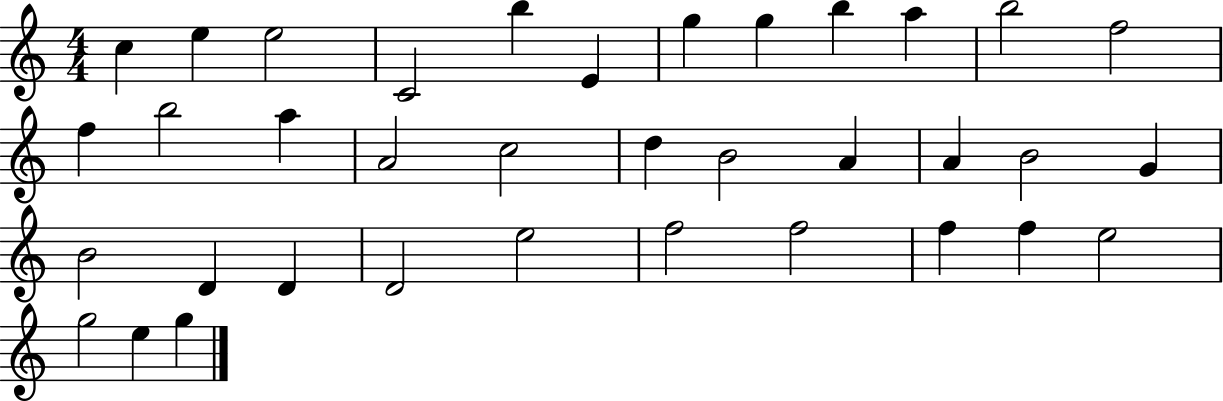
X:1
T:
M:4/4
L:1/8
K:C
c2 e2 e4 | C4 b2 E2 | g2 g2 b2 a2 | b4 f4 |
f2 b4 a2 | A4 c4 | d2 B4 A2 | A2 B4 G2 |
B4 D2 D2 | D4 e4 | f4 f4 | f2 f2 e4 |
g4 e2 g2 |]